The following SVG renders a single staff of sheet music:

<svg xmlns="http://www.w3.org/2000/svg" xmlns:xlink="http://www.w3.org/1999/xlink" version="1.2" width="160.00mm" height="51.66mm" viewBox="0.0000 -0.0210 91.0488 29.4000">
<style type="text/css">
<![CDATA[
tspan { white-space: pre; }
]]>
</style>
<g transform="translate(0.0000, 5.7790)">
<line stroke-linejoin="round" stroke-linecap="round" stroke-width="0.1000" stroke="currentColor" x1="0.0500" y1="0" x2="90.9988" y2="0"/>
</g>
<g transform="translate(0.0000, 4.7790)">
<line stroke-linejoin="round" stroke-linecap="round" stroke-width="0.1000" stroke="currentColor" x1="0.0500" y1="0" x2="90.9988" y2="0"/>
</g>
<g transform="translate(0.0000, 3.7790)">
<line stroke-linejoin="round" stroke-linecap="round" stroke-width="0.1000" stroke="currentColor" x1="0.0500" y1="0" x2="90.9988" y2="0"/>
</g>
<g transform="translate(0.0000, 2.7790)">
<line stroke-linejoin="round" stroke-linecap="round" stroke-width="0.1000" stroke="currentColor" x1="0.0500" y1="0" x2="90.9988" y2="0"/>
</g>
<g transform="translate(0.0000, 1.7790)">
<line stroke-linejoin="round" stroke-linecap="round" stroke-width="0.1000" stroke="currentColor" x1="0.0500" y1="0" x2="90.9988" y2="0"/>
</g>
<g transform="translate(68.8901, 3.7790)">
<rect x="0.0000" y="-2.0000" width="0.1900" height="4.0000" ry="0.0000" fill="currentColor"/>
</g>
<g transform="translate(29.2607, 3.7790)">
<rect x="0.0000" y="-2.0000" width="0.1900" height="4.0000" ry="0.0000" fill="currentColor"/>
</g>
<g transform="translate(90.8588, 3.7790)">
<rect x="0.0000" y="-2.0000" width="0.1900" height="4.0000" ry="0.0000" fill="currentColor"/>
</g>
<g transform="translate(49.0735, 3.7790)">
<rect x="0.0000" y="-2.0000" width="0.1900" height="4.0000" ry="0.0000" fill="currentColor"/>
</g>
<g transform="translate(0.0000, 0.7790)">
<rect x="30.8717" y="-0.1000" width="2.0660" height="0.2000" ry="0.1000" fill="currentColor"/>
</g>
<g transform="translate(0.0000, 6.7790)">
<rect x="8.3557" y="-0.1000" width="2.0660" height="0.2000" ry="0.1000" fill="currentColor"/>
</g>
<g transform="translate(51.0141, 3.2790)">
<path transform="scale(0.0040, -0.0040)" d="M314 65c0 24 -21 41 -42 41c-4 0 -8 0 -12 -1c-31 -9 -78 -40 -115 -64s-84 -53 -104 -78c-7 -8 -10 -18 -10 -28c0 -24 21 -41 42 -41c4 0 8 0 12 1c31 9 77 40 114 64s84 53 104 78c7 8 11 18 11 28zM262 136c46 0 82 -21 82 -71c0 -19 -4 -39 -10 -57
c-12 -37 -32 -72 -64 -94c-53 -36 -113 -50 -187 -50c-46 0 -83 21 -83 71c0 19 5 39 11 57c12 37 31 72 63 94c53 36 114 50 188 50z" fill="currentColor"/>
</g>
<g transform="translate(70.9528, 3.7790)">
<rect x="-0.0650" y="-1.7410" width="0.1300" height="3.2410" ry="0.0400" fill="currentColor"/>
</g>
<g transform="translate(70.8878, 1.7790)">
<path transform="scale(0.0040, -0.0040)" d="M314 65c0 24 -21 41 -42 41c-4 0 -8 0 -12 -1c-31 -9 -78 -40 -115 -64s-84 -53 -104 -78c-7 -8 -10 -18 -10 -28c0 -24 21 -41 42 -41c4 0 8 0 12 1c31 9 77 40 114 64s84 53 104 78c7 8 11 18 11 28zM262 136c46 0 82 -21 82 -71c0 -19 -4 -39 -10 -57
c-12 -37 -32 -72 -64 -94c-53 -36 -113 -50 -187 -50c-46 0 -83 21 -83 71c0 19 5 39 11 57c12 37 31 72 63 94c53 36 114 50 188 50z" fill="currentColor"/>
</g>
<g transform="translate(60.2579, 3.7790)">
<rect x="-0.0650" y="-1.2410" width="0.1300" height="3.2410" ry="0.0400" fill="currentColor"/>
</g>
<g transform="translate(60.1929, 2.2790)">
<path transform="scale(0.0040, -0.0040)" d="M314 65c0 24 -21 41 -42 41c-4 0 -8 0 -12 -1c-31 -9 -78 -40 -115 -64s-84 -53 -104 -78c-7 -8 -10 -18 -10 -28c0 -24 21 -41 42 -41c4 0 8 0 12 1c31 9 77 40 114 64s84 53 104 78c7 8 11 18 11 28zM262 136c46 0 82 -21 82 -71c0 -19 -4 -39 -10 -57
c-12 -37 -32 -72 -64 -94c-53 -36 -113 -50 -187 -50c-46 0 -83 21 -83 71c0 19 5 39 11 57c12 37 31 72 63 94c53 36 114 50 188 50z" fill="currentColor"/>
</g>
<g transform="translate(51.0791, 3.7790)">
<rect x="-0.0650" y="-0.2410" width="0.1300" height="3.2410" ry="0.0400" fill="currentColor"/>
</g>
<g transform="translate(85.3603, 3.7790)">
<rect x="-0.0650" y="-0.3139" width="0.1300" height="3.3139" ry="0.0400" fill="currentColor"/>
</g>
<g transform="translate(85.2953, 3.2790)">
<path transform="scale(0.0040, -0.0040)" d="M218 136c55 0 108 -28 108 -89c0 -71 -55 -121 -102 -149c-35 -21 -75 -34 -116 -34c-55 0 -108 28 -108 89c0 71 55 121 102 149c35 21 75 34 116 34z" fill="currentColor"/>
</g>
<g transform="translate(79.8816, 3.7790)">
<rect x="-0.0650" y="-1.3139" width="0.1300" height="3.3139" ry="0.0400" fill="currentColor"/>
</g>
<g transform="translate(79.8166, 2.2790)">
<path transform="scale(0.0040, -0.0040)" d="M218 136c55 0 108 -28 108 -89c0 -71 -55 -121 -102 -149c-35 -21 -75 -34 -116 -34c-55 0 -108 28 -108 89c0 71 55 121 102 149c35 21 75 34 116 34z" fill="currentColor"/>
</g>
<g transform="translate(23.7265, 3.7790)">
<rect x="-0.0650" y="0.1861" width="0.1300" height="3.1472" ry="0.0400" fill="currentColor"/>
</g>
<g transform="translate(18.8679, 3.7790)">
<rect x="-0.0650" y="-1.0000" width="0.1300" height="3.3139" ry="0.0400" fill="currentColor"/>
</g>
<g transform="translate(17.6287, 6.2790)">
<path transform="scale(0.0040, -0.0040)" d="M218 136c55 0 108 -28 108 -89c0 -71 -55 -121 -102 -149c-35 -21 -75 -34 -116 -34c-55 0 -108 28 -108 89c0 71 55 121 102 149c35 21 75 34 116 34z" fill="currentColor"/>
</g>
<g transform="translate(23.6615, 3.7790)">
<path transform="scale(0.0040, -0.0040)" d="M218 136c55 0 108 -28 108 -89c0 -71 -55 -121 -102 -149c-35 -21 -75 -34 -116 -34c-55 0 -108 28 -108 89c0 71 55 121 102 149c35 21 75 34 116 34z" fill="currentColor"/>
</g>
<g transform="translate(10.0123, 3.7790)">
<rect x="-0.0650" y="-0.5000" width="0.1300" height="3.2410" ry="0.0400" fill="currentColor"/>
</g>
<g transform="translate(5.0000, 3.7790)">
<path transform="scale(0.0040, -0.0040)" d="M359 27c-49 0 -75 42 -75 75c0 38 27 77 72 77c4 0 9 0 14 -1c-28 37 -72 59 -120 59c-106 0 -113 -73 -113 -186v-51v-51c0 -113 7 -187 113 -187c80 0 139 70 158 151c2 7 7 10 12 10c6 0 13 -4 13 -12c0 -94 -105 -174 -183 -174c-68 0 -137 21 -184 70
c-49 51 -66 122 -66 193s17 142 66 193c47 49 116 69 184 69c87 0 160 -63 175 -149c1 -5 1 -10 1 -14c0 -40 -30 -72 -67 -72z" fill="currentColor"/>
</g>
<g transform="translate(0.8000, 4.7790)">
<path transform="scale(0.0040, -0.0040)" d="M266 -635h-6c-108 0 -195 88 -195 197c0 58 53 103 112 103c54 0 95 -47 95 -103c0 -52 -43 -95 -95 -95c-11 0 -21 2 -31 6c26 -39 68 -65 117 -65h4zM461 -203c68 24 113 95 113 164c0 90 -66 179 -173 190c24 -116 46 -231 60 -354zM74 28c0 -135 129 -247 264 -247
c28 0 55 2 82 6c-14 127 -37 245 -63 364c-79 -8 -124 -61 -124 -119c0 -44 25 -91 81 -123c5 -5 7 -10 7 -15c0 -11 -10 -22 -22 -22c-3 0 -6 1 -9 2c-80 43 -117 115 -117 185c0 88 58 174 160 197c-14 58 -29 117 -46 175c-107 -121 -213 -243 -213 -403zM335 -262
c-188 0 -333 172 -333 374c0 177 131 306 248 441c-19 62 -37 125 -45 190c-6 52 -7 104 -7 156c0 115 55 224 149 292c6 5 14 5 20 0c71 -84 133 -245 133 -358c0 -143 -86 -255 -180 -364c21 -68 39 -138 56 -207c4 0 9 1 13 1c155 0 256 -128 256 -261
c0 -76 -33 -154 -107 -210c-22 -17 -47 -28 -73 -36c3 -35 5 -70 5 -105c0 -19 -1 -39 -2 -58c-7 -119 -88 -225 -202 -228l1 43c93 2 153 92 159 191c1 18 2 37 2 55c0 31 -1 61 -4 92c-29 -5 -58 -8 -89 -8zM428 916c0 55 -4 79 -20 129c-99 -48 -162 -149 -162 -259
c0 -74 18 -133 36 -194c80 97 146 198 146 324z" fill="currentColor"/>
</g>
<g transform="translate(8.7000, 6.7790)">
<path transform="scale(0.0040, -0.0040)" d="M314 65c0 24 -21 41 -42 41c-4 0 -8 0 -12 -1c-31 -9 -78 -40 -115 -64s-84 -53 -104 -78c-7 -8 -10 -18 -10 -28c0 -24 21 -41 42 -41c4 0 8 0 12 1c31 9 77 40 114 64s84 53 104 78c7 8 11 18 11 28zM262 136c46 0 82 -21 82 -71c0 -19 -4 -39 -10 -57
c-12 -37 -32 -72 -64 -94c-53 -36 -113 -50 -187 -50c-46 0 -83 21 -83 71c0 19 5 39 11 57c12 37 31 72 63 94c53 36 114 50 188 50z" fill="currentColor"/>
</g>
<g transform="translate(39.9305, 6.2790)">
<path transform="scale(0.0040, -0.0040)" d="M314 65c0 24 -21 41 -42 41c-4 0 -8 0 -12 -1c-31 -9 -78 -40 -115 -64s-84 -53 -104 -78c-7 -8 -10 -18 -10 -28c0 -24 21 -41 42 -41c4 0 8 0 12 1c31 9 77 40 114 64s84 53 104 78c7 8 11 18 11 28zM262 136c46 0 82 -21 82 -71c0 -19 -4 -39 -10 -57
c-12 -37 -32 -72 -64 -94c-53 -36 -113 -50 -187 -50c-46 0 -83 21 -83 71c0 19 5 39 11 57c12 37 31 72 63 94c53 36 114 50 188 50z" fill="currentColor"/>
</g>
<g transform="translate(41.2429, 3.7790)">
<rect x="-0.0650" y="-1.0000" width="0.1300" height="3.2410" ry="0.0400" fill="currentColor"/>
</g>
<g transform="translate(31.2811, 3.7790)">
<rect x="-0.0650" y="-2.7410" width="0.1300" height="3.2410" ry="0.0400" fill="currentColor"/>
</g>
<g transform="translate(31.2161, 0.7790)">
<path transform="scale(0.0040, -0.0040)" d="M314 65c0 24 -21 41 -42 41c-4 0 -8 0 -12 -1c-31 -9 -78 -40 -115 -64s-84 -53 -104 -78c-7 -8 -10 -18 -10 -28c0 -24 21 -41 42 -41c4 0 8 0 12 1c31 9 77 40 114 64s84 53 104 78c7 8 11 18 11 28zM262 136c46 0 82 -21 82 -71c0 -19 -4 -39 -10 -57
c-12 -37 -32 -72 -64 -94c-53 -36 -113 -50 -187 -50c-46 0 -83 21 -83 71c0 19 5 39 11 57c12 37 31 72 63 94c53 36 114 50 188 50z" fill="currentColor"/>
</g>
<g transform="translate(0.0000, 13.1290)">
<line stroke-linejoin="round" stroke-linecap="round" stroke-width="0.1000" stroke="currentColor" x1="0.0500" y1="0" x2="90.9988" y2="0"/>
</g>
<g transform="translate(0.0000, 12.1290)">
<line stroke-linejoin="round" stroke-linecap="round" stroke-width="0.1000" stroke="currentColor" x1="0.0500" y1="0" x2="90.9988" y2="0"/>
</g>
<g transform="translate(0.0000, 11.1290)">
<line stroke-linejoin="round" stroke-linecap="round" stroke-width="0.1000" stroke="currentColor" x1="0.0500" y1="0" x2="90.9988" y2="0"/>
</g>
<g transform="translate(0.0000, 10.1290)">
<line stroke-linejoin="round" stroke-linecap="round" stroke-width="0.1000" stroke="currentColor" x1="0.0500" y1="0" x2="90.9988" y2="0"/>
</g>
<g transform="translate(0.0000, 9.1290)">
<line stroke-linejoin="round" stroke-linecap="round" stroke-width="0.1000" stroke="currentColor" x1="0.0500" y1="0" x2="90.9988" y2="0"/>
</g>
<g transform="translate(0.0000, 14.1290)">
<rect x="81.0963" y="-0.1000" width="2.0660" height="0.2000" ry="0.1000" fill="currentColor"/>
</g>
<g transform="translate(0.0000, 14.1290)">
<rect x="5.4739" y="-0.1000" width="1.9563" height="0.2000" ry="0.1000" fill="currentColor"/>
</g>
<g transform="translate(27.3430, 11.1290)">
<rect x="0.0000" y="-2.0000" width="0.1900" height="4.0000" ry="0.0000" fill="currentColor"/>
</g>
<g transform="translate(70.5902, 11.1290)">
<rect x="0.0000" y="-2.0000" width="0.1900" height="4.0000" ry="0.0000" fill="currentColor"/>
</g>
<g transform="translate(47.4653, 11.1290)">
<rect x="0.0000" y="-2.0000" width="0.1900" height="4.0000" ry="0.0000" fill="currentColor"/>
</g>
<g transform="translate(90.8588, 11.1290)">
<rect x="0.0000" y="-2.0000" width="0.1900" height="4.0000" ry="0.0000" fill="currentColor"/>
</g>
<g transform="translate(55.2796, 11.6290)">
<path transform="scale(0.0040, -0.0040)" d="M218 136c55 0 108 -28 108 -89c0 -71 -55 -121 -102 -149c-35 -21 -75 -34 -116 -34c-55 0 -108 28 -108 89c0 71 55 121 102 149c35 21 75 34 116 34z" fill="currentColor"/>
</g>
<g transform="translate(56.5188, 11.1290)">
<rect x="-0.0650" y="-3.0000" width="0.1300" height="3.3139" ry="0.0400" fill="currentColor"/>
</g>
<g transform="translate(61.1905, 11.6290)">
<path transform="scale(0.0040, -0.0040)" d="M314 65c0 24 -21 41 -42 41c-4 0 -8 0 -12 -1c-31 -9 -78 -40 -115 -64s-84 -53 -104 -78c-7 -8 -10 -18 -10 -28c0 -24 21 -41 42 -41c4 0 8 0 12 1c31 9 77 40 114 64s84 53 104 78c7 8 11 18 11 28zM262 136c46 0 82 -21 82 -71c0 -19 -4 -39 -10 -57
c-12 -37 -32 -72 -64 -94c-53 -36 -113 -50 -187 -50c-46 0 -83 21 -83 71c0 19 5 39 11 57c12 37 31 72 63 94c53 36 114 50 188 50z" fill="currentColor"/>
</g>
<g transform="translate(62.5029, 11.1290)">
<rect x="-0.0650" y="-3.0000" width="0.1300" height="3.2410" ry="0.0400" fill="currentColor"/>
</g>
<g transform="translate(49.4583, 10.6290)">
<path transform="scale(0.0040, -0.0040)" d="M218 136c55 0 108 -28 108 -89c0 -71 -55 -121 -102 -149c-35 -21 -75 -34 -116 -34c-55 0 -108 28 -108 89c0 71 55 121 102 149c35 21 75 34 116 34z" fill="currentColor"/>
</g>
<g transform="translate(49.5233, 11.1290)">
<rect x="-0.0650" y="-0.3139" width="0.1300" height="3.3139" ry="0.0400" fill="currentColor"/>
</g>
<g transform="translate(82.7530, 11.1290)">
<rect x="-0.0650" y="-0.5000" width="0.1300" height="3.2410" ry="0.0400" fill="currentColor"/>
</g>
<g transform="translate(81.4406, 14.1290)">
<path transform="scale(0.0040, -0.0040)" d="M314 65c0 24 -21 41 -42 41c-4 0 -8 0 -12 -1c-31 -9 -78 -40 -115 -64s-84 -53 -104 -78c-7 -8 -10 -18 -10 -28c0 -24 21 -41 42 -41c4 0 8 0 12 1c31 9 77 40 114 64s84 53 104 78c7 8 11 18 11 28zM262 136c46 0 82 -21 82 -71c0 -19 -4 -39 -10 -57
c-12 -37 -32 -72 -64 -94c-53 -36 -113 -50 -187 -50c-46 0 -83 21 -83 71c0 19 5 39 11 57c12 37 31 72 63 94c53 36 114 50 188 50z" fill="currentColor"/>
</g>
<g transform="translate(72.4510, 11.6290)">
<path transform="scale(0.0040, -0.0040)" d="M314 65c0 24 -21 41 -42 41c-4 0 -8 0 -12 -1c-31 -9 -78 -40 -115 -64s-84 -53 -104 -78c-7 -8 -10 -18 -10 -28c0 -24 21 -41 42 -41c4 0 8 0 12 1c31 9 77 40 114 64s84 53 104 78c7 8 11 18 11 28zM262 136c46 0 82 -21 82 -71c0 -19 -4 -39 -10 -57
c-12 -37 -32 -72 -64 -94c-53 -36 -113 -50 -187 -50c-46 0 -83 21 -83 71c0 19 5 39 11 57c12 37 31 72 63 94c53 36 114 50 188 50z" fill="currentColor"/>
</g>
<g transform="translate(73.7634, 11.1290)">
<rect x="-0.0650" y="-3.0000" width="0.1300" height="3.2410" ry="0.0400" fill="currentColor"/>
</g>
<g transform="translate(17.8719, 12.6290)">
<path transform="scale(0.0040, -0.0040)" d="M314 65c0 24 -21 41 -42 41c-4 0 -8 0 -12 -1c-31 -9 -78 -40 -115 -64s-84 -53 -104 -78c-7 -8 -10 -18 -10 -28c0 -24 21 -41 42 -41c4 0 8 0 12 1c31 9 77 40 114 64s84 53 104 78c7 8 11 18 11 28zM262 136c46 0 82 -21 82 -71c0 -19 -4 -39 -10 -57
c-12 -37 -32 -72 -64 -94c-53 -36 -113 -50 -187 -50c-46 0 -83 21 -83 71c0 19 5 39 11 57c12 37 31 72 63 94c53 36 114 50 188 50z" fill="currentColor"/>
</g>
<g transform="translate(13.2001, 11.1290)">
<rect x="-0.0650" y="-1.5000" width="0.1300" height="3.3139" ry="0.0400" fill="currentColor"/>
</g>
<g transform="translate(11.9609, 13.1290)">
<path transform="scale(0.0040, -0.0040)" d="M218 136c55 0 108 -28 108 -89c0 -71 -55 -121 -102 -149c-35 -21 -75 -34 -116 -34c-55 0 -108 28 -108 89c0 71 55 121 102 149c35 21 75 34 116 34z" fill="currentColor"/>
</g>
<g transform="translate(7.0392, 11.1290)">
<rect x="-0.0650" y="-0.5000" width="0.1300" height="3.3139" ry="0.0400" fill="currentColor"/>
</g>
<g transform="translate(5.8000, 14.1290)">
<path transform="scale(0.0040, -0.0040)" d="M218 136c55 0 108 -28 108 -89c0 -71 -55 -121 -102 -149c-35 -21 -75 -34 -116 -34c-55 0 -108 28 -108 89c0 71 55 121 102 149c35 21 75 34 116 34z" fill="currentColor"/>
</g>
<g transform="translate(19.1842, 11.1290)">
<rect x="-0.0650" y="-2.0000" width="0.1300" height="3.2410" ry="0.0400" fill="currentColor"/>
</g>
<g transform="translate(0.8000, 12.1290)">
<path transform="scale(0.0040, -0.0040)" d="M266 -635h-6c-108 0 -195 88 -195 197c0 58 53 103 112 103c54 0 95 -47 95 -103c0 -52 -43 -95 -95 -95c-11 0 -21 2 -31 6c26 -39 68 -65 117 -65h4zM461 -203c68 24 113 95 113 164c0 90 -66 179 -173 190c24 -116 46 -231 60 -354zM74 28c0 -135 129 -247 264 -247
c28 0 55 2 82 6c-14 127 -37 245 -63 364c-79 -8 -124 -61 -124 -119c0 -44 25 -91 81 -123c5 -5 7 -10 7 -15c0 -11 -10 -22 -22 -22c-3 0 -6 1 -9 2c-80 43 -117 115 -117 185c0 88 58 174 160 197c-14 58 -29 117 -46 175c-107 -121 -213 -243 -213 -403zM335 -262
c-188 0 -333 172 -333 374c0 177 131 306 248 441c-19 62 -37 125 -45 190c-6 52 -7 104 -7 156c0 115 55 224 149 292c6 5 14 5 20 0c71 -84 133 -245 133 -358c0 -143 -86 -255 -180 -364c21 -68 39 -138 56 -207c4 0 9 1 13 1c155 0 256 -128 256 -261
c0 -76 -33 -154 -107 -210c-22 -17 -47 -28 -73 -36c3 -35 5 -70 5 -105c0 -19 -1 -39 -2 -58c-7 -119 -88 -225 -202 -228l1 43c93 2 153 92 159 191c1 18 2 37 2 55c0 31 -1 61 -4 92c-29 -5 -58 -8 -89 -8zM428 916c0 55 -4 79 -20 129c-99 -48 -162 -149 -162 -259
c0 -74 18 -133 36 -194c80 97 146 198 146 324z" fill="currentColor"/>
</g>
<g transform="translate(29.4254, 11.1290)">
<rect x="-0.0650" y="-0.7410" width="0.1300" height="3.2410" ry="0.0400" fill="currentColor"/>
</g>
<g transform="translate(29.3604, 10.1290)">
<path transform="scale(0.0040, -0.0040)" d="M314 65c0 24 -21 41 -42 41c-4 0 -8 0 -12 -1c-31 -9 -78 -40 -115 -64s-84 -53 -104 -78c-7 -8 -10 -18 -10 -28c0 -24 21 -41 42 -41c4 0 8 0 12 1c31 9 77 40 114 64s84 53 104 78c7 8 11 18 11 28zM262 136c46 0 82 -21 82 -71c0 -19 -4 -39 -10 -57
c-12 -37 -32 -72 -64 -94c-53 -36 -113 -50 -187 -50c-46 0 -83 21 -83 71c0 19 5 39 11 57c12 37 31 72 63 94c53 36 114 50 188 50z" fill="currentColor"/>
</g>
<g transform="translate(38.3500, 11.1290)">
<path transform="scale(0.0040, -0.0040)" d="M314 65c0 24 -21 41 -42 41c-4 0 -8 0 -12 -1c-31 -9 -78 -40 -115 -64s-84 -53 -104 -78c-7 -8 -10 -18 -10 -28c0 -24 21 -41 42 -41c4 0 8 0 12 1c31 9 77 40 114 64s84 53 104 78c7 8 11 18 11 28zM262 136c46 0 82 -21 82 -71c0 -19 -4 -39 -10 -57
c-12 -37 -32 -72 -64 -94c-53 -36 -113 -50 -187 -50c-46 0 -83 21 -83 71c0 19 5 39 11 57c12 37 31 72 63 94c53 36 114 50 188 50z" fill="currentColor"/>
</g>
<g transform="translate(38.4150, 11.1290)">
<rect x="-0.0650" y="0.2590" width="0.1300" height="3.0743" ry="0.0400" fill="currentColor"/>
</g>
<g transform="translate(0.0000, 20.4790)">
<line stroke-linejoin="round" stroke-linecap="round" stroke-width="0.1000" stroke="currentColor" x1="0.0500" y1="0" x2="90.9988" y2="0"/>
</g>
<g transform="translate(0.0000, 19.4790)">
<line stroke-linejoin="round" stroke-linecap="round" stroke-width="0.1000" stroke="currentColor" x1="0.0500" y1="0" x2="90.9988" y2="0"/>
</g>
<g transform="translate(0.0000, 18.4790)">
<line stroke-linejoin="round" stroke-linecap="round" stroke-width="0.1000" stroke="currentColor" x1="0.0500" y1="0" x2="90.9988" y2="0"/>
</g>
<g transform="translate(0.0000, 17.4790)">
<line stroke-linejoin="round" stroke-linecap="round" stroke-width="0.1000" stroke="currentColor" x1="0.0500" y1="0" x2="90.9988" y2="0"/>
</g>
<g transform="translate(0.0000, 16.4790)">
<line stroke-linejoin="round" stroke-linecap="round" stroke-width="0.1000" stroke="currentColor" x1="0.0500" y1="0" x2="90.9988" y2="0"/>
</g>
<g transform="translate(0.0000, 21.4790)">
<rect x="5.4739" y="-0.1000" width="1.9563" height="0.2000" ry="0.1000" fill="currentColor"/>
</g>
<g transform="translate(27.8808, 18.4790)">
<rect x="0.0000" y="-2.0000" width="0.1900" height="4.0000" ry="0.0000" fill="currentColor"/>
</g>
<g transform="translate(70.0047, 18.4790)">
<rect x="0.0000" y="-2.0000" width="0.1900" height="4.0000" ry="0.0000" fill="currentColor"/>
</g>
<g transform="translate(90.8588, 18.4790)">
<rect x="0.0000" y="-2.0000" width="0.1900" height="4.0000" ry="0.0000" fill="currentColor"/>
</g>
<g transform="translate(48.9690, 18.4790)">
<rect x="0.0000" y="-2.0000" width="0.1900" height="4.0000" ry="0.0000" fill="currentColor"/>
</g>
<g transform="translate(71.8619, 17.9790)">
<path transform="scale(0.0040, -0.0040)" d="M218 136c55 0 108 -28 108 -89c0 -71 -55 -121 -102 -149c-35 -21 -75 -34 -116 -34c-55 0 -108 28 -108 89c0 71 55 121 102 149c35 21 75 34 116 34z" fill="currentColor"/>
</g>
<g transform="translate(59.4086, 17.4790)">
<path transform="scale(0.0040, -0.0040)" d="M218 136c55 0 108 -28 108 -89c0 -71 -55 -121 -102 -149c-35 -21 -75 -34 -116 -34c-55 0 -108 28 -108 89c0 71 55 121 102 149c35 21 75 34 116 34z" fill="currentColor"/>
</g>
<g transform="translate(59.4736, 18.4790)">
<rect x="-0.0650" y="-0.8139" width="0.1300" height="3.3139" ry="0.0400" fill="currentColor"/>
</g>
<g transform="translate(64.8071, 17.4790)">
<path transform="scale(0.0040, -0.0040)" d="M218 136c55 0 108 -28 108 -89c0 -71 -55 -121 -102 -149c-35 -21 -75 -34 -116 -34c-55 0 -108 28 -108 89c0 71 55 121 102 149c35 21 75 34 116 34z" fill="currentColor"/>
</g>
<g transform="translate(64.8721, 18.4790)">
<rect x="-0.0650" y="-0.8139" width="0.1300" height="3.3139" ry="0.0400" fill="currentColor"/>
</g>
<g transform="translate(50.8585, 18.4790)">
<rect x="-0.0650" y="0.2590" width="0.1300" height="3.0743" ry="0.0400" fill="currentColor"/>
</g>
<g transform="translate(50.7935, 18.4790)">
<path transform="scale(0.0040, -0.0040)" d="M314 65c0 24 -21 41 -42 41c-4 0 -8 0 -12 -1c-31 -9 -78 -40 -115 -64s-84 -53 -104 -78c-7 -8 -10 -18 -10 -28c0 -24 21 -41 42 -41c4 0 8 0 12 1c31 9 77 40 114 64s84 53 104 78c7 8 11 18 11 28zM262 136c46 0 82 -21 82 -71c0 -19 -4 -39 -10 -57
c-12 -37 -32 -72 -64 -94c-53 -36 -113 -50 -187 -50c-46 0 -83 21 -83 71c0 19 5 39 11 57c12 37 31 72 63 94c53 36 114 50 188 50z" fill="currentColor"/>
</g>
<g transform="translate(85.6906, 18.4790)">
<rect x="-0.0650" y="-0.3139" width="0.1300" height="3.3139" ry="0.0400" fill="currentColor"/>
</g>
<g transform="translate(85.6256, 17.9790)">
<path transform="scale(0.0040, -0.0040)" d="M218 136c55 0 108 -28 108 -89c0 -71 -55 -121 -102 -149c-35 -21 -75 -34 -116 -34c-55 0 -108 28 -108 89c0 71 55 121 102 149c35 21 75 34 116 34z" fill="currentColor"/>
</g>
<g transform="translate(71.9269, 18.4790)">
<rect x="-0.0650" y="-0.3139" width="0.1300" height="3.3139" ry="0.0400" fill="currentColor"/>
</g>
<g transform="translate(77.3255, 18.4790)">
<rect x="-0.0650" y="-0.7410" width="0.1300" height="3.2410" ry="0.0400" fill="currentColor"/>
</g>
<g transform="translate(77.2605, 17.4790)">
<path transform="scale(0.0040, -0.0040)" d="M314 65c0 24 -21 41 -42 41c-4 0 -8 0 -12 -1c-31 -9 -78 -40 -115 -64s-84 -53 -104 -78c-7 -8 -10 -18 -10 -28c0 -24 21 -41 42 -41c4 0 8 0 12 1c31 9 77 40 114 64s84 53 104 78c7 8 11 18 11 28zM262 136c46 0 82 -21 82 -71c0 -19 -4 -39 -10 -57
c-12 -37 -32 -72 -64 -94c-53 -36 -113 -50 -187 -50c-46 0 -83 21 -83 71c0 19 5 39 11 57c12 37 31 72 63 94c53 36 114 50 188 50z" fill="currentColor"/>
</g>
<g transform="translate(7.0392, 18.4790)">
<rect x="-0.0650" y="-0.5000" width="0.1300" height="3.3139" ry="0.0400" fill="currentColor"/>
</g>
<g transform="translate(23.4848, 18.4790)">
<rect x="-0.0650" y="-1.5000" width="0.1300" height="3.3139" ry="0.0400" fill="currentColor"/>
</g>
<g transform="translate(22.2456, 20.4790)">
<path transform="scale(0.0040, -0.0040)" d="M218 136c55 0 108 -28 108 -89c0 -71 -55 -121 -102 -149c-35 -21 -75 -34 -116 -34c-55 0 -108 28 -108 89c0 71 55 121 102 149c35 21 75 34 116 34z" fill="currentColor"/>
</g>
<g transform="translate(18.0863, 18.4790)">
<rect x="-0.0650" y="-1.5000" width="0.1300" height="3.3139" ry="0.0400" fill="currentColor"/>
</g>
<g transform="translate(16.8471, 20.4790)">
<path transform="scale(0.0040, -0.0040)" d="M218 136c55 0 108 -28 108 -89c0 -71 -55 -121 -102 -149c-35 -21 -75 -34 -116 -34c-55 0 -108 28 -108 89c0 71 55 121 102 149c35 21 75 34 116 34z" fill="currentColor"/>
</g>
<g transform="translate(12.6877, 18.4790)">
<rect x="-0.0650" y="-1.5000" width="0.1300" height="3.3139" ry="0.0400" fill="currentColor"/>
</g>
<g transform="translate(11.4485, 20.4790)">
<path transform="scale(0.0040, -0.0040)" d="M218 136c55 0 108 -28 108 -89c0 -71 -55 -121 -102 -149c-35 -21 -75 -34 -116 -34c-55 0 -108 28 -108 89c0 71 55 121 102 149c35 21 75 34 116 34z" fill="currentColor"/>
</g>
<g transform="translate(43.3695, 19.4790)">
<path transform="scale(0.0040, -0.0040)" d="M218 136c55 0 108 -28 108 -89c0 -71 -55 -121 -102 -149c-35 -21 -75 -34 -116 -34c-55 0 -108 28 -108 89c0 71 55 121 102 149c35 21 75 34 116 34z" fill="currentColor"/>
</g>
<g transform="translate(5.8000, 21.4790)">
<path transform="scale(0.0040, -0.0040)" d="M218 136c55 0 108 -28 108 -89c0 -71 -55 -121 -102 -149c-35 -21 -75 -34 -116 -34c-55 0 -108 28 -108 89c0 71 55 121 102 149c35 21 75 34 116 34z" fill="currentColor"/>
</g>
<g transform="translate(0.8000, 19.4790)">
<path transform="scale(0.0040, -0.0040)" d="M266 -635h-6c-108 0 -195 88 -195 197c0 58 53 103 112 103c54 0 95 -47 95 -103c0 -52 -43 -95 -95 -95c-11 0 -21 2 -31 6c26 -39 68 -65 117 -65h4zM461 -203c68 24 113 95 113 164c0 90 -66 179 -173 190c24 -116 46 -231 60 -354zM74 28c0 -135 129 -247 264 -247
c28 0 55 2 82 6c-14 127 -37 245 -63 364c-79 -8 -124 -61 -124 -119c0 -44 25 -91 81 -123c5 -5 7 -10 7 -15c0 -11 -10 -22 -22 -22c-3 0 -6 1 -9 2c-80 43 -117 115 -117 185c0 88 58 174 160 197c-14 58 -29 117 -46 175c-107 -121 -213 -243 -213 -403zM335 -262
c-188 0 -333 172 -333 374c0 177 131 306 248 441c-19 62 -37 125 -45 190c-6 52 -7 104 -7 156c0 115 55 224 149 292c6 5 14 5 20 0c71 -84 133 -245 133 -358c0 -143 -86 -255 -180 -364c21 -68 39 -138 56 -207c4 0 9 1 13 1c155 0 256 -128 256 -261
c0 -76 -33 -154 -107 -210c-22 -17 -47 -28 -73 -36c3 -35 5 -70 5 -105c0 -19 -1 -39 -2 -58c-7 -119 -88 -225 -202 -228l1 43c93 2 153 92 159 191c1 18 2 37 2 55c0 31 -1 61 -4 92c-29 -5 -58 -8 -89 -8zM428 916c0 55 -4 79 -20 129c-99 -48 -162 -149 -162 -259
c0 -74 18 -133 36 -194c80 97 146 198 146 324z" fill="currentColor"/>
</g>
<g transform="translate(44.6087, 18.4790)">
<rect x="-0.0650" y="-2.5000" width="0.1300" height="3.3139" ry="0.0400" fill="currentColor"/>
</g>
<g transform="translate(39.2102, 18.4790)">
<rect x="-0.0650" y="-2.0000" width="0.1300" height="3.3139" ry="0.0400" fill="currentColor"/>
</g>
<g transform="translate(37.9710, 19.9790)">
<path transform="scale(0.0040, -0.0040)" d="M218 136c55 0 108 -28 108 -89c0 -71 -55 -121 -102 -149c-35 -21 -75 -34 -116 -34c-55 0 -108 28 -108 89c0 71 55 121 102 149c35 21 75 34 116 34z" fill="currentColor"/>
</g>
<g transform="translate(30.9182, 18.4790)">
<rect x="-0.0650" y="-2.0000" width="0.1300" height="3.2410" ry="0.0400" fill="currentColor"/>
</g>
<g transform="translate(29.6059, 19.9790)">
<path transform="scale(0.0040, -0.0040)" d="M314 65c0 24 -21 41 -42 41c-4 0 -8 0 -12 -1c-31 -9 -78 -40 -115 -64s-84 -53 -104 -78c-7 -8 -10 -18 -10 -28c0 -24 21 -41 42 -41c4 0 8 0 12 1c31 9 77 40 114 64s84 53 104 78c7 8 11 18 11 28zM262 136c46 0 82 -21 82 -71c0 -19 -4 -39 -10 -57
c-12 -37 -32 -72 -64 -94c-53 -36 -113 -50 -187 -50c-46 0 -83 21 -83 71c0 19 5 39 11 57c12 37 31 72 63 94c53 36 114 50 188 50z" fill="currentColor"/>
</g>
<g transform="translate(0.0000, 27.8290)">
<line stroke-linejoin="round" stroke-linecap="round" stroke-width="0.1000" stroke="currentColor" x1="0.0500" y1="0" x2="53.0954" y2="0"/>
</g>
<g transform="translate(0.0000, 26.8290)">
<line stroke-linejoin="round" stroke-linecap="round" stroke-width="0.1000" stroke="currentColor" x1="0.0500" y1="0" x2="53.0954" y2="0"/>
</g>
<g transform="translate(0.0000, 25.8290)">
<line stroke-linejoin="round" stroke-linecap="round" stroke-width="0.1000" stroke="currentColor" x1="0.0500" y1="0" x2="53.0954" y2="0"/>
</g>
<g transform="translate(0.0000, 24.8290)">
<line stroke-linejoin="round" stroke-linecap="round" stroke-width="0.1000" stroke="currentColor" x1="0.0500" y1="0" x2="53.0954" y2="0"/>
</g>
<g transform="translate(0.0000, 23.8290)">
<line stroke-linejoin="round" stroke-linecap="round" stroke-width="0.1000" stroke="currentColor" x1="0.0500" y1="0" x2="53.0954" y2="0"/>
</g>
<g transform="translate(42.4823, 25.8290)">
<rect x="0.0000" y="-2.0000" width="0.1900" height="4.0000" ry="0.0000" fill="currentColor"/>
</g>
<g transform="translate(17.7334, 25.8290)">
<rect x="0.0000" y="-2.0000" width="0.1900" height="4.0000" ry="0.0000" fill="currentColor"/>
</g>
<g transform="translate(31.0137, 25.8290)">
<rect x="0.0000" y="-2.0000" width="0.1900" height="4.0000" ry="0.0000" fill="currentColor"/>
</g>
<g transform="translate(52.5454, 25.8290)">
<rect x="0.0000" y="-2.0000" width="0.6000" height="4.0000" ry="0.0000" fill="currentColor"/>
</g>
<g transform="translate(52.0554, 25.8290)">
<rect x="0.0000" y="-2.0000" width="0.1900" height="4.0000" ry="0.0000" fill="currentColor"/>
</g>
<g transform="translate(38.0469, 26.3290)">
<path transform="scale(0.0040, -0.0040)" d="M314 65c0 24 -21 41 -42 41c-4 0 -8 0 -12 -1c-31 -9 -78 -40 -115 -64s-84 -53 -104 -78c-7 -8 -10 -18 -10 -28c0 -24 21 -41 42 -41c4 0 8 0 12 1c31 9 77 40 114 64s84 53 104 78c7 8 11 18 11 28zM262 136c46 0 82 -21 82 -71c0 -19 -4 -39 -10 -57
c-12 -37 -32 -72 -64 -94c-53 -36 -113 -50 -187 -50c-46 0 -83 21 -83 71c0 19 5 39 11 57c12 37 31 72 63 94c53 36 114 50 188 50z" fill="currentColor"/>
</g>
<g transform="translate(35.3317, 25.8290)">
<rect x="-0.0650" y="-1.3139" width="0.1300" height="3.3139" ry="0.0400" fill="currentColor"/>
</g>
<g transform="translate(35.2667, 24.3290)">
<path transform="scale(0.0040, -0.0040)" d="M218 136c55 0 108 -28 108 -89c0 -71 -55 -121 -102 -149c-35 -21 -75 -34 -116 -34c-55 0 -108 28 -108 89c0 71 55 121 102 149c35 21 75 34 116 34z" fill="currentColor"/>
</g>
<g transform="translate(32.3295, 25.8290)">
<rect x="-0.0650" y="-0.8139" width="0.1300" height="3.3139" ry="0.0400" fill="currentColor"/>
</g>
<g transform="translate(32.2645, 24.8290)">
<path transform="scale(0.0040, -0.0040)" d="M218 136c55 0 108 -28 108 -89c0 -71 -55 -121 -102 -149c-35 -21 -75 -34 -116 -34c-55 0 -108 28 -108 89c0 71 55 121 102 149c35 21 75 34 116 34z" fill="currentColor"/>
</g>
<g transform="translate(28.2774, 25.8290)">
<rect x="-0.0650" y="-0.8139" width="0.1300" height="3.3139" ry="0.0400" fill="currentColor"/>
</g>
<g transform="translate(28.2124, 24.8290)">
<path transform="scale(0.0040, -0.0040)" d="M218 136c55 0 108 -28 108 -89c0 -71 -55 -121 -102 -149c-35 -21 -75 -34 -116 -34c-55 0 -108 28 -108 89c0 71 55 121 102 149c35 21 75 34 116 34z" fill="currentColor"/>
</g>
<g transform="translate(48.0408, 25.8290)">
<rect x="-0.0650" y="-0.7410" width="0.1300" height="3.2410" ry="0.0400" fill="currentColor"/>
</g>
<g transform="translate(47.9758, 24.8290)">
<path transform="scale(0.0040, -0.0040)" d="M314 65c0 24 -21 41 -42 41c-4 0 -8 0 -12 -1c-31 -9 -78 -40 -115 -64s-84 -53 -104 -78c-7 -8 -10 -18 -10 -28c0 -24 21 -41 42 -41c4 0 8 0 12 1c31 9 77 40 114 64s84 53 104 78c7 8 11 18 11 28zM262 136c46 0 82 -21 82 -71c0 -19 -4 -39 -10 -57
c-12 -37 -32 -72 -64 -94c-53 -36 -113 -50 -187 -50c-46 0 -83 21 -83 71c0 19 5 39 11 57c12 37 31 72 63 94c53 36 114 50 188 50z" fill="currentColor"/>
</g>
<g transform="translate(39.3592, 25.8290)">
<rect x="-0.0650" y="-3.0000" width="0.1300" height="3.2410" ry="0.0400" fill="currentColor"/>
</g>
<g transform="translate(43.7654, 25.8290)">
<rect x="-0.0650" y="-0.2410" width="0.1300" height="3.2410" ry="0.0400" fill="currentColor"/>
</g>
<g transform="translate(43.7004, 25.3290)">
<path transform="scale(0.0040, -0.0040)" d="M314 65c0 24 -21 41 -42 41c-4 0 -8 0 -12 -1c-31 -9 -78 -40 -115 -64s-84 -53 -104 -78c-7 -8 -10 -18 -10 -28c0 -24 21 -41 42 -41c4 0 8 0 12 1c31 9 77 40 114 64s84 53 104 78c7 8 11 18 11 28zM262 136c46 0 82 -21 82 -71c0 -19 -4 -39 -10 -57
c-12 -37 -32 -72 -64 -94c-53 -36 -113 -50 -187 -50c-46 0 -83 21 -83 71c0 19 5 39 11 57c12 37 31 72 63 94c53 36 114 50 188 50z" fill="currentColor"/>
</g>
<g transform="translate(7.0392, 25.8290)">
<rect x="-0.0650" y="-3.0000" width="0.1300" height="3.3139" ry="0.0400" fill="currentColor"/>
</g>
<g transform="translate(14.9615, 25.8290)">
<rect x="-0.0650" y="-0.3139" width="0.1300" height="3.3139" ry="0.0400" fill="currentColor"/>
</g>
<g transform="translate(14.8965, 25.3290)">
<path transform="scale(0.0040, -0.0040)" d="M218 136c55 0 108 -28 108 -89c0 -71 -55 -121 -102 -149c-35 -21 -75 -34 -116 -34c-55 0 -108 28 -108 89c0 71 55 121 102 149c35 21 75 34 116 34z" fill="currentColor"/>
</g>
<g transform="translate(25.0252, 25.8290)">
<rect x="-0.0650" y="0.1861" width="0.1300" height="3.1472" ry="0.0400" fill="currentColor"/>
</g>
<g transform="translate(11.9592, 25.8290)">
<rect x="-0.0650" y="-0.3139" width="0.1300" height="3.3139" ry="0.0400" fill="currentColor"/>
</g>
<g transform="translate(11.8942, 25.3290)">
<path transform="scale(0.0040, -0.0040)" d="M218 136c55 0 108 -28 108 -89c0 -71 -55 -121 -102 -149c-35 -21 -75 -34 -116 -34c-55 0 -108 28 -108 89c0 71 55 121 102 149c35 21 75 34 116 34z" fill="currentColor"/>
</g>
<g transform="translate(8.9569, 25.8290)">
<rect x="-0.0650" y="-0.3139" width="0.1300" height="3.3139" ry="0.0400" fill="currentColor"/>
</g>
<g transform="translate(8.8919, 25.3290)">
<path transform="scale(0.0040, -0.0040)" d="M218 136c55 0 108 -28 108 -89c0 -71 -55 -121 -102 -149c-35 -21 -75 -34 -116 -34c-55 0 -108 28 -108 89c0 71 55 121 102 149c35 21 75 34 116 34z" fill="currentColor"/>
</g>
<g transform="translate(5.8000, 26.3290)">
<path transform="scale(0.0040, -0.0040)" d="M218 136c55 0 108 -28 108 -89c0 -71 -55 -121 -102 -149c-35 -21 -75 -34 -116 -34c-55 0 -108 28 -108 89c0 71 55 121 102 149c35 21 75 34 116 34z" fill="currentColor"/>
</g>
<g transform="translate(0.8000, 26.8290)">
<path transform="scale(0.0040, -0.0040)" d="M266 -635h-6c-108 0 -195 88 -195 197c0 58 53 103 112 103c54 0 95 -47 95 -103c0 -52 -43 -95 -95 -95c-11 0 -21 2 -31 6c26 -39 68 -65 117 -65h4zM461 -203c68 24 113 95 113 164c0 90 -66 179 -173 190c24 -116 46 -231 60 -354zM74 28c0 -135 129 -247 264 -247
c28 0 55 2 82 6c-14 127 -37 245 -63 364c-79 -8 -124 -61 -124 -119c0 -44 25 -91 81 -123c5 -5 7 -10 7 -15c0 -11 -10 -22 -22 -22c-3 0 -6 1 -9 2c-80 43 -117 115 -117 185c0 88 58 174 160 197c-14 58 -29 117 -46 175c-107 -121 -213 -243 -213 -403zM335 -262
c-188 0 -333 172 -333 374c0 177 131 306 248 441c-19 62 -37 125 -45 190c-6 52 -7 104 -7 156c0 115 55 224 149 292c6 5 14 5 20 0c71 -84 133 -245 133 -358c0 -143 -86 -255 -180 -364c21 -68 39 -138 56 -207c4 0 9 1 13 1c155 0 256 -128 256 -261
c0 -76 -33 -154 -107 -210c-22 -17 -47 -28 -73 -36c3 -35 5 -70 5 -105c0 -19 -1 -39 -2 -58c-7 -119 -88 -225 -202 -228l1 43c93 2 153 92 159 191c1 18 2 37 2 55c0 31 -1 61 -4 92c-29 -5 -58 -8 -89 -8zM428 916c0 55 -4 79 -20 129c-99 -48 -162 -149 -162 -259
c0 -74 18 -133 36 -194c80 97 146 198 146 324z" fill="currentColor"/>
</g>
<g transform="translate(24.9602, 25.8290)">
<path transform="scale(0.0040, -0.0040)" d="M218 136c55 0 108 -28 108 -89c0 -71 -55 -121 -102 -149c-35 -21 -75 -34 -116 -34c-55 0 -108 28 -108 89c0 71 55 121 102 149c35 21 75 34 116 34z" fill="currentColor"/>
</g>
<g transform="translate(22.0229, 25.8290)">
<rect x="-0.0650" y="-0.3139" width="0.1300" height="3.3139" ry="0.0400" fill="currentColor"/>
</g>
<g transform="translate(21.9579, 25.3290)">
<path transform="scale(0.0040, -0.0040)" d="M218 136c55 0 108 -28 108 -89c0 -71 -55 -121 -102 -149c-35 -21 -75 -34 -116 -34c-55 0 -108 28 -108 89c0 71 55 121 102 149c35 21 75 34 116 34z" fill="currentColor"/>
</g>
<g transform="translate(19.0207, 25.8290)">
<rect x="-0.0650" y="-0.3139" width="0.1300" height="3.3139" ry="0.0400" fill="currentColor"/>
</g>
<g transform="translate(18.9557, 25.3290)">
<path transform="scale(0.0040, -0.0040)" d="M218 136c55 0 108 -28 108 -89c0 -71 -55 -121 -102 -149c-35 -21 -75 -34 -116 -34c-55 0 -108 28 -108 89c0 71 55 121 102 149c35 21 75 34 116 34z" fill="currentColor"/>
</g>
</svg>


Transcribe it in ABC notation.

X:1
T:
M:C
L:1/8
K:C
C4 D2 B2 | a4 D4 | c4 e4 | f4 e2 c2 |
C2 E2 F4 | d4 B4 | c2 A2 A4 | A4 C4 |
C2 E2 E2 E2 | F4 F2 G2 | B4 d2 d2 | c2 d4 c2 |
A2 c2 c2 c2 | c2 c2 B2 d2 | d2 e2 A4 | c4 d4 |]